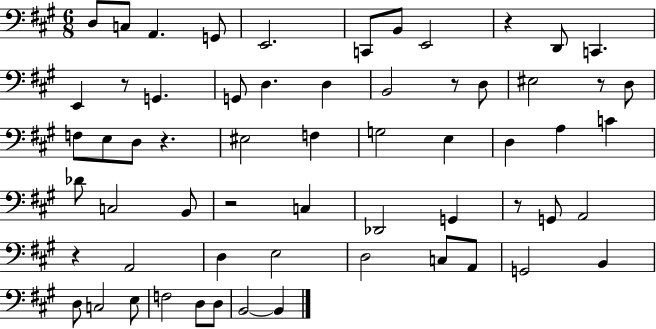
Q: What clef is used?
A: bass